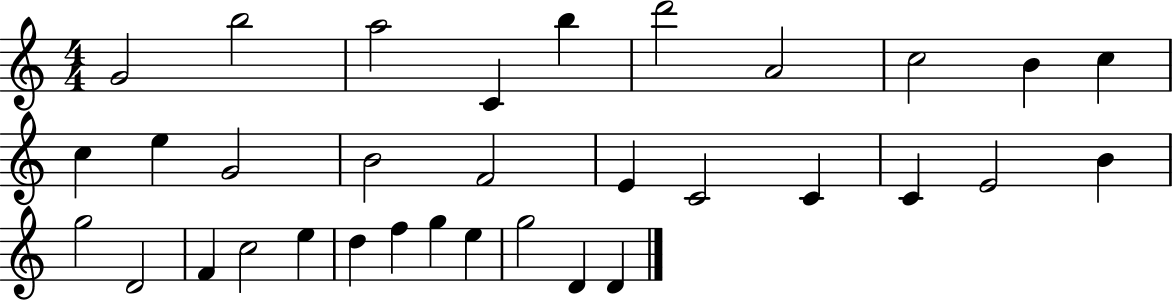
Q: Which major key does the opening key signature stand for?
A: C major